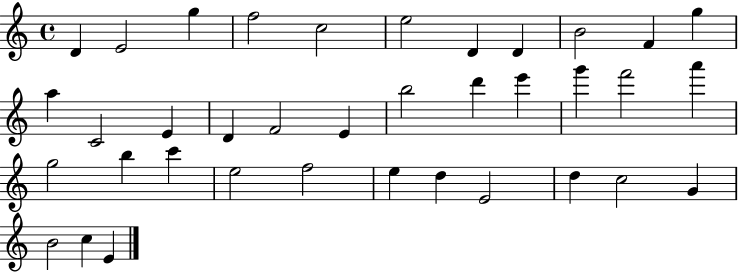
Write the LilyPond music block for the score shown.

{
  \clef treble
  \time 4/4
  \defaultTimeSignature
  \key c \major
  d'4 e'2 g''4 | f''2 c''2 | e''2 d'4 d'4 | b'2 f'4 g''4 | \break a''4 c'2 e'4 | d'4 f'2 e'4 | b''2 d'''4 e'''4 | g'''4 f'''2 a'''4 | \break g''2 b''4 c'''4 | e''2 f''2 | e''4 d''4 e'2 | d''4 c''2 g'4 | \break b'2 c''4 e'4 | \bar "|."
}